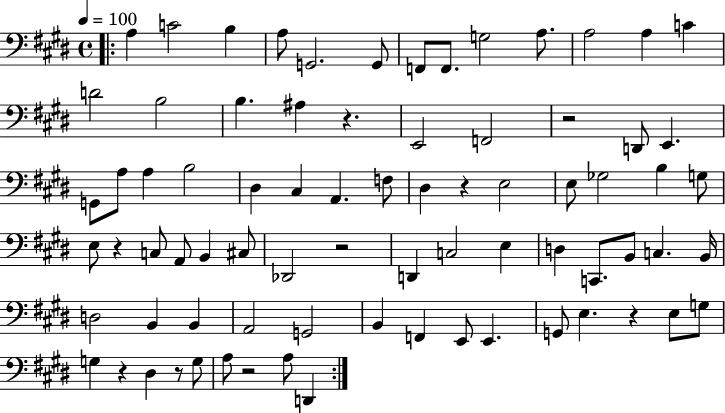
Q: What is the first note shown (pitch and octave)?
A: A3